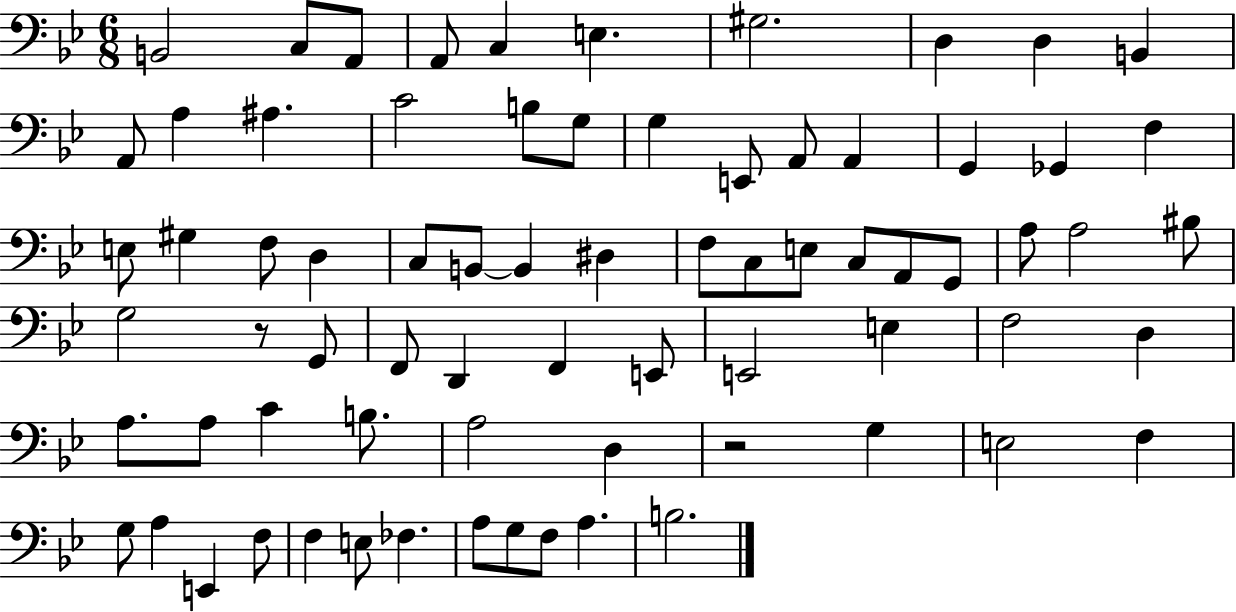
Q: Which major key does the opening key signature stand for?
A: Bb major